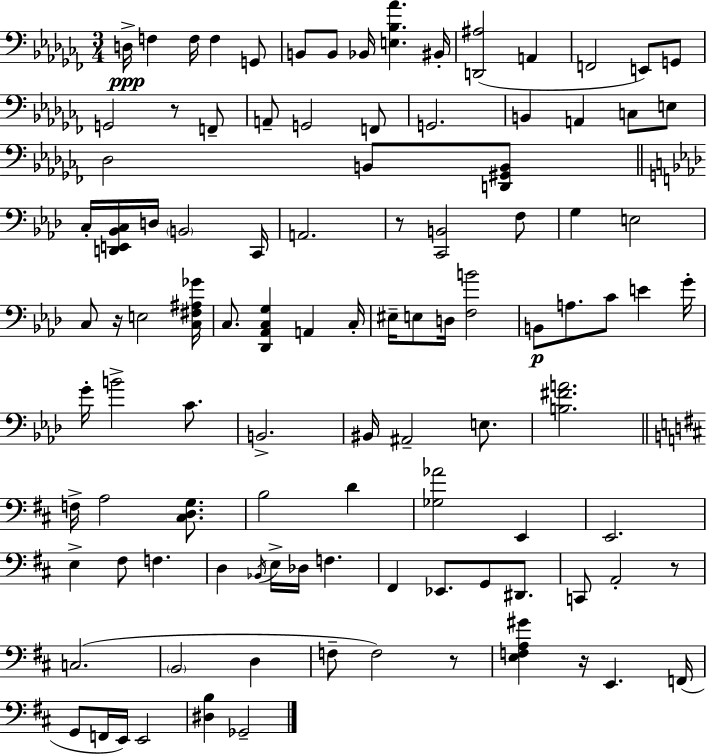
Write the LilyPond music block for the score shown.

{
  \clef bass
  \numericTimeSignature
  \time 3/4
  \key aes \minor
  d16->\ppp f4 f16 f4 g,8 | b,8 b,8 bes,16 <e bes aes'>4. bis,16-. | <d, ais>2( a,4 | f,2 e,8) g,8 | \break g,2 r8 f,8-- | a,8-- g,2 f,8 | g,2. | b,4 a,4 c8 e8 | \break des2 b,8 <d, gis, b,>8 | \bar "||" \break \key aes \major c16-. <d, e, bes, c>16 d16 \parenthesize b,2 c,16 | a,2. | r8 <c, b,>2 f8 | g4 e2 | \break c8 r16 e2 <c fis ais ges'>16 | c8. <des, aes, c g>4 a,4 c16-. | eis16-- e8 d16 <f b'>2 | b,8\p a8. c'8 e'4 g'16-. | \break g'16-. b'2-> c'8. | b,2.-> | bis,16 ais,2-- e8. | <b fis' a'>2. | \break \bar "||" \break \key d \major f16-> a2 <cis d g>8. | b2 d'4 | <ges aes'>2 e,4 | e,2. | \break e4-> fis8 f4. | d4 \acciaccatura { bes,16 } e16-> des16 f4. | fis,4 ees,8. g,8 dis,8. | c,8 a,2-. r8 | \break c2.( | \parenthesize b,2 d4 | f8-- f2) r8 | <e f a gis'>4 r16 e,4. f,16( | \break g,8 f,16 e,16) e,2 | <dis b>4 ges,2-- | \bar "|."
}